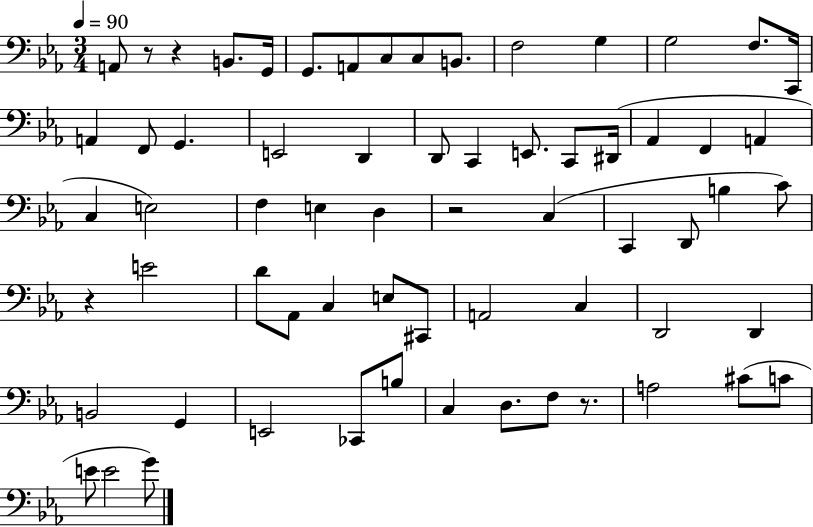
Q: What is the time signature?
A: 3/4